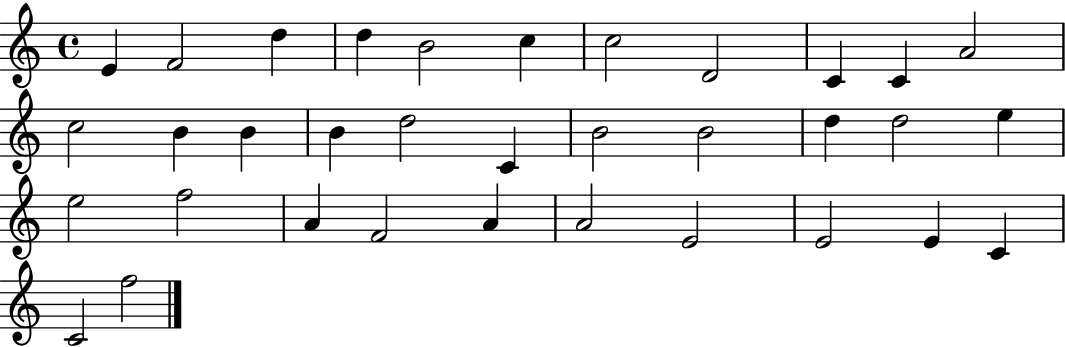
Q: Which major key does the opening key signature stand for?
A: C major